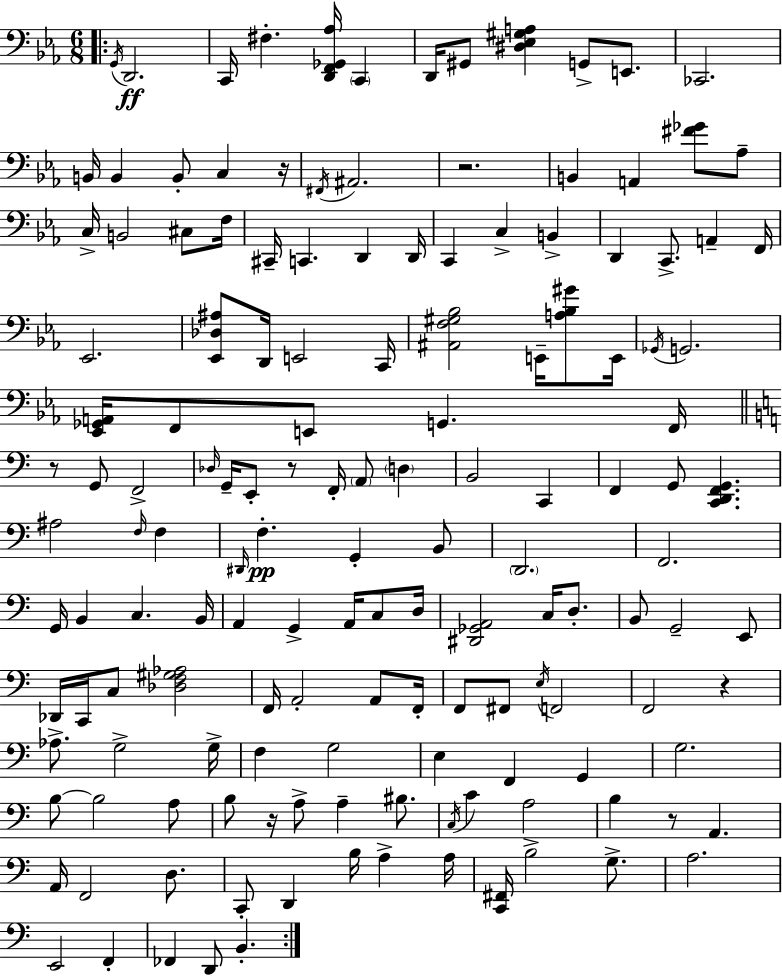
{G2/s} D2/h. C2/s F#3/q. [D2,F2,Gb2,Ab3]/s C2/q D2/s G#2/e [D#3,Eb3,G#3,A3]/q G2/e E2/e. Cb2/h. B2/s B2/q B2/e C3/q R/s {F#2/s} A#2/h. R/h. B2/q A2/q [F#4,Gb4]/e Ab3/e C3/s B2/h C#3/e F3/s C#2/s C2/q. D2/q D2/s C2/q C3/q B2/q D2/q C2/e. A2/q F2/s Eb2/h. [Eb2,Db3,A#3]/e D2/s E2/h C2/s [A#2,F3,G#3,Bb3]/h E2/s [A3,Bb3,G#4]/e E2/s {Gb2/s} G2/h. [Eb2,Gb2,A2]/s F2/e E2/e G2/q. F2/s R/e G2/e F2/h {Db3/s} G2/s E2/e R/e F2/s A2/e D3/q B2/h C2/q F2/q G2/e [C2,D2,F2,G2]/q. A#3/h {F3/s} F3/q {D#2/s} F3/q. G2/q B2/e D2/h. F2/h. G2/s B2/q C3/q. B2/s A2/q G2/q A2/s C3/e D3/s [D#2,Gb2,A2]/h C3/s D3/e. B2/e G2/h E2/e Db2/s C2/s C3/e [Db3,F3,G#3,Ab3]/h F2/s A2/h A2/e F2/s F2/e F#2/e {E3/s} F2/h F2/h R/q Ab3/e. G3/h G3/s F3/q G3/h E3/q F2/q G2/q G3/h. B3/e B3/h A3/e B3/e R/s A3/e A3/q B#3/e. {C3/s} C4/q A3/h B3/q R/e A2/q. A2/s F2/h D3/e. C2/e D2/q B3/s A3/q A3/s [C2,F#2]/s B3/h G3/e. A3/h. E2/h F2/q Fb2/q D2/e B2/q.